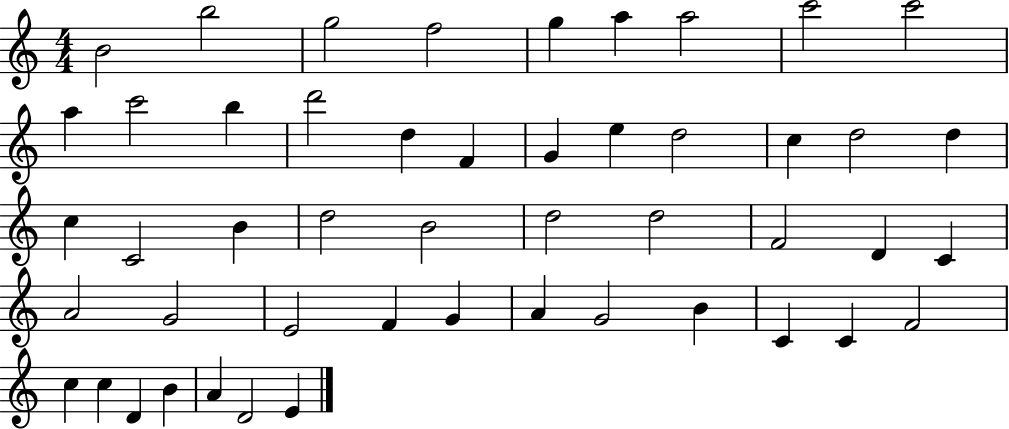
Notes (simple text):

B4/h B5/h G5/h F5/h G5/q A5/q A5/h C6/h C6/h A5/q C6/h B5/q D6/h D5/q F4/q G4/q E5/q D5/h C5/q D5/h D5/q C5/q C4/h B4/q D5/h B4/h D5/h D5/h F4/h D4/q C4/q A4/h G4/h E4/h F4/q G4/q A4/q G4/h B4/q C4/q C4/q F4/h C5/q C5/q D4/q B4/q A4/q D4/h E4/q